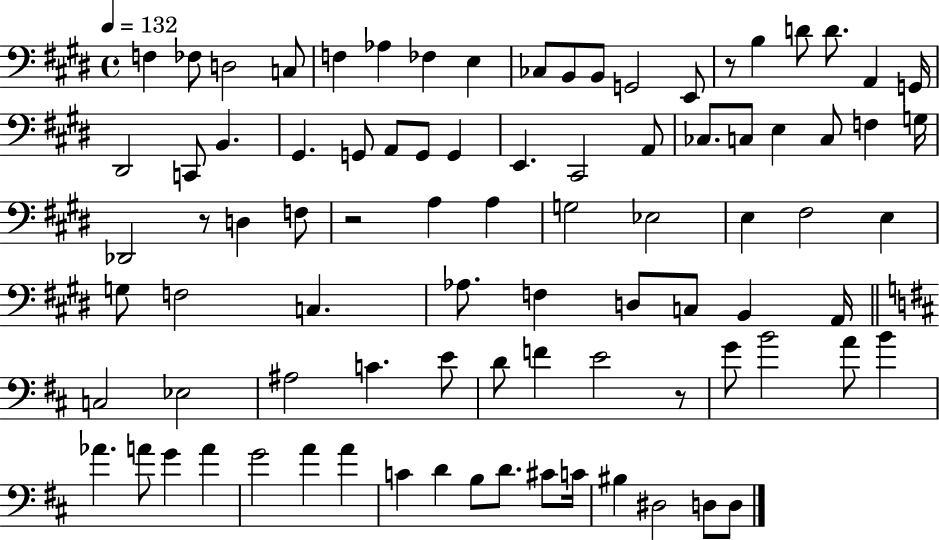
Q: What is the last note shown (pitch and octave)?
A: D3